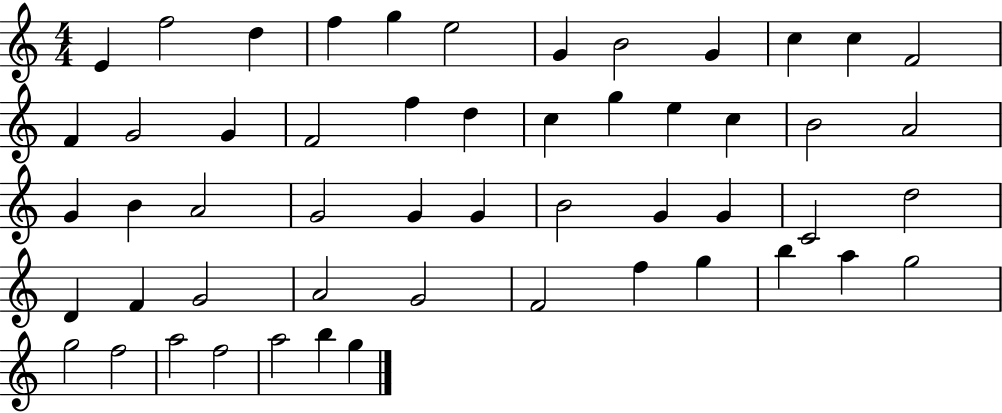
{
  \clef treble
  \numericTimeSignature
  \time 4/4
  \key c \major
  e'4 f''2 d''4 | f''4 g''4 e''2 | g'4 b'2 g'4 | c''4 c''4 f'2 | \break f'4 g'2 g'4 | f'2 f''4 d''4 | c''4 g''4 e''4 c''4 | b'2 a'2 | \break g'4 b'4 a'2 | g'2 g'4 g'4 | b'2 g'4 g'4 | c'2 d''2 | \break d'4 f'4 g'2 | a'2 g'2 | f'2 f''4 g''4 | b''4 a''4 g''2 | \break g''2 f''2 | a''2 f''2 | a''2 b''4 g''4 | \bar "|."
}